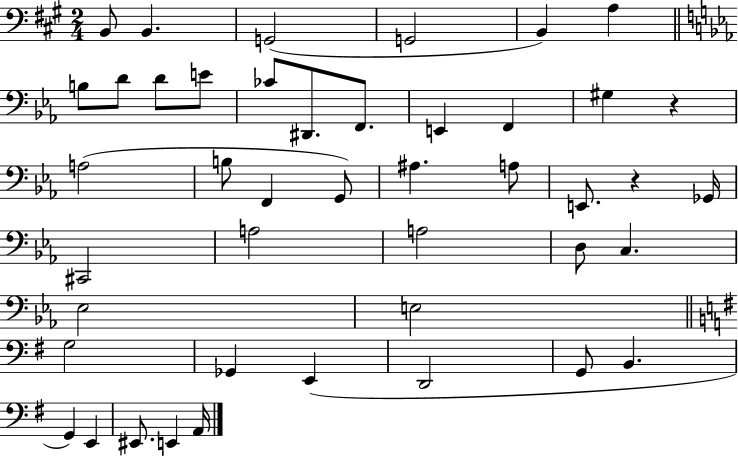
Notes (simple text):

B2/e B2/q. G2/h G2/h B2/q A3/q B3/e D4/e D4/e E4/e Cb4/e D#2/e. F2/e. E2/q F2/q G#3/q R/q A3/h B3/e F2/q G2/e A#3/q. A3/e E2/e. R/q Gb2/s C#2/h A3/h A3/h D3/e C3/q. Eb3/h E3/h G3/h Gb2/q E2/q D2/h G2/e B2/q. G2/q E2/q E#2/e. E2/q A2/s